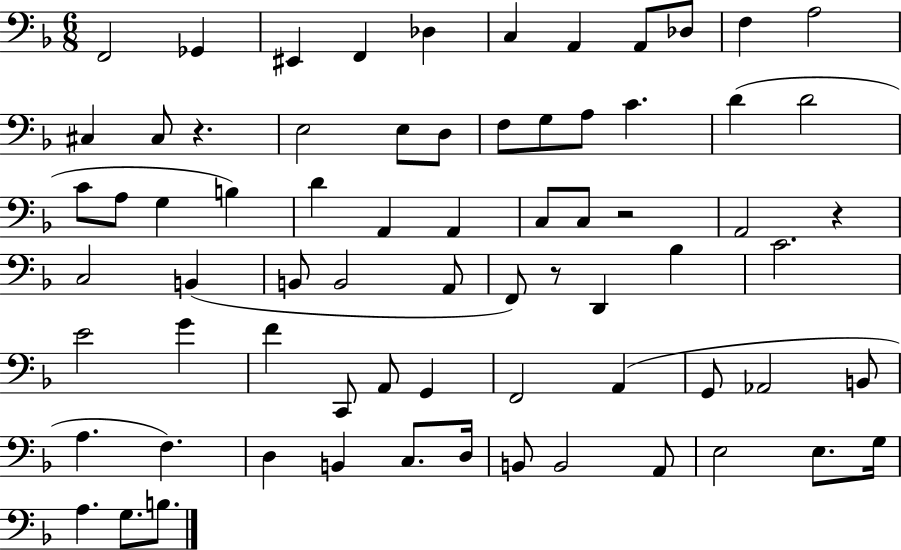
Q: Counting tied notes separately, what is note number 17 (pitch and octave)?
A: F3